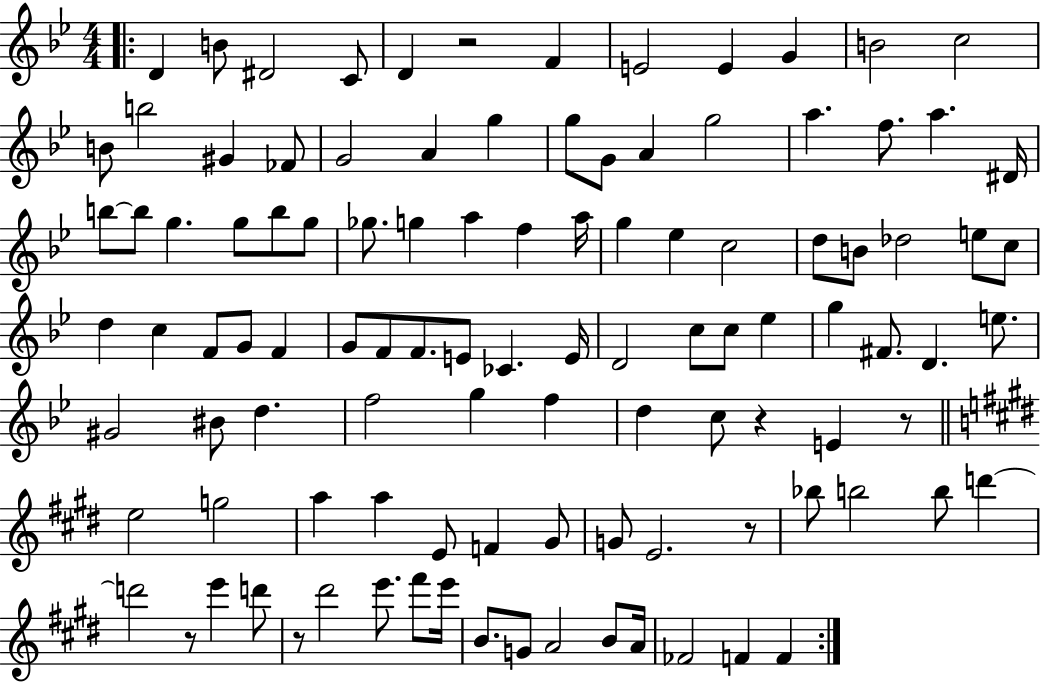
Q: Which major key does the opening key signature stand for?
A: Bb major